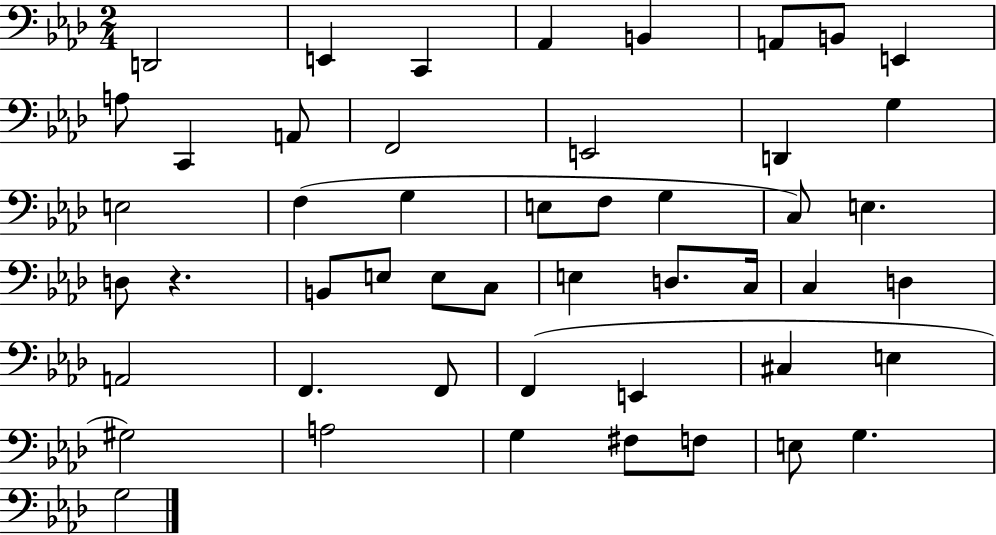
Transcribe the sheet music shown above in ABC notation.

X:1
T:
M:2/4
L:1/8
K:Ab clef=bass
=D,,4 | =E,,2 C,,2 | A,,2 =B,,2 | =A,, =B,, =E,,2 |
=A, C,,2 =A,, | F,,4 | =E,,4 | =D,,2 G,2 |
=E,4 | (F,2 G,2 | =E, F, G,2 | C,) =E,3 |
=D, z3 | =B,, =E, =E, C, | =E,2 =D,3/2 C,/2 | C,2 =D,2 |
=A,,4 | F,,3 F,, | (F,,2 =E,,2 | ^C,2 =E,2 |
^G,4) | =A,4 | G,2 ^F, =F, | =E, G,3 |
G,4 |]